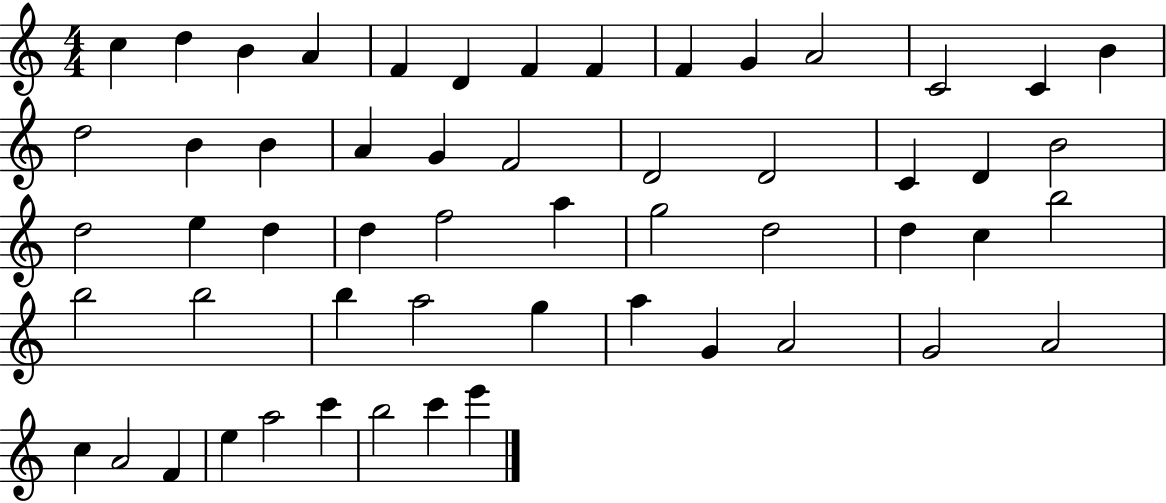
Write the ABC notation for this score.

X:1
T:
M:4/4
L:1/8
K:C
c2 d2 B2 A2 | F2 D2 F2 F2 | F2 G2 A4 | C4 C2 B2 |
d4 B2 B2 | A2 G2 F4 | D4 D4 | C2 D2 B4 |
d4 e2 d2 | d2 f4 a2 | g4 d4 | d2 c2 b4 |
b4 b4 | b2 a4 g2 | a2 G2 A4 | G4 A4 |
c2 A4 F2 | e2 a4 c'2 | b4 c'2 e'2 |]